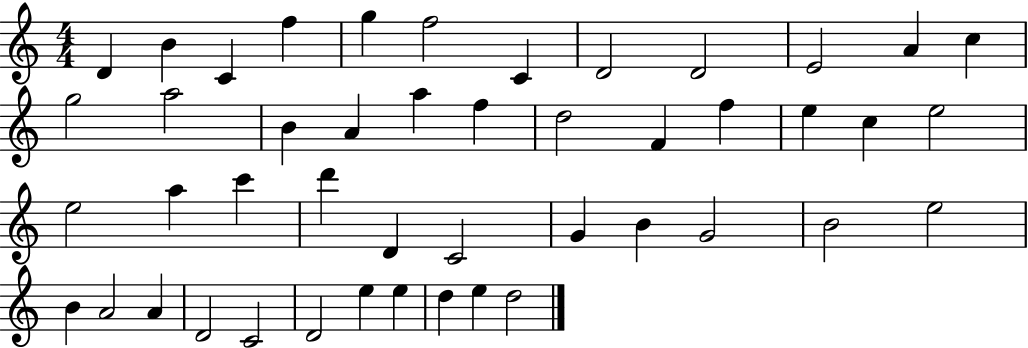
{
  \clef treble
  \numericTimeSignature
  \time 4/4
  \key c \major
  d'4 b'4 c'4 f''4 | g''4 f''2 c'4 | d'2 d'2 | e'2 a'4 c''4 | \break g''2 a''2 | b'4 a'4 a''4 f''4 | d''2 f'4 f''4 | e''4 c''4 e''2 | \break e''2 a''4 c'''4 | d'''4 d'4 c'2 | g'4 b'4 g'2 | b'2 e''2 | \break b'4 a'2 a'4 | d'2 c'2 | d'2 e''4 e''4 | d''4 e''4 d''2 | \break \bar "|."
}